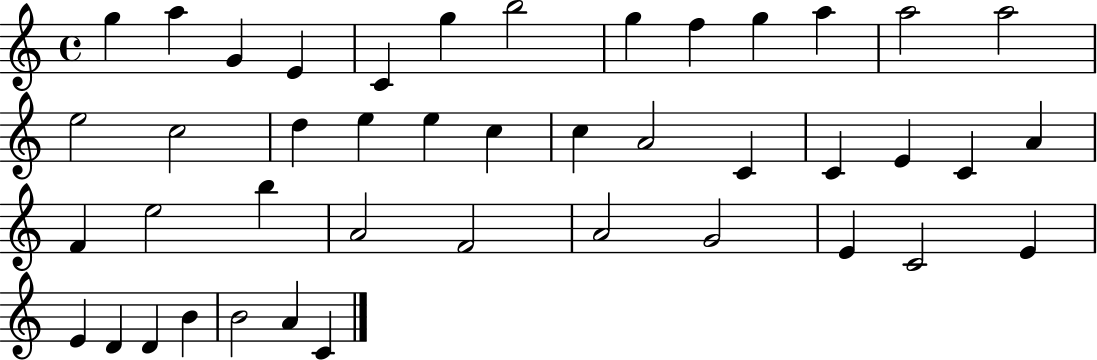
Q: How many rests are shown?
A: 0